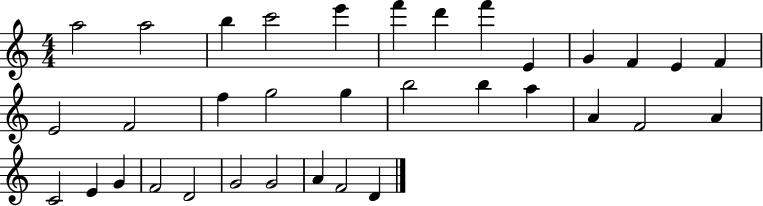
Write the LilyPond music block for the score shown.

{
  \clef treble
  \numericTimeSignature
  \time 4/4
  \key c \major
  a''2 a''2 | b''4 c'''2 e'''4 | f'''4 d'''4 f'''4 e'4 | g'4 f'4 e'4 f'4 | \break e'2 f'2 | f''4 g''2 g''4 | b''2 b''4 a''4 | a'4 f'2 a'4 | \break c'2 e'4 g'4 | f'2 d'2 | g'2 g'2 | a'4 f'2 d'4 | \break \bar "|."
}